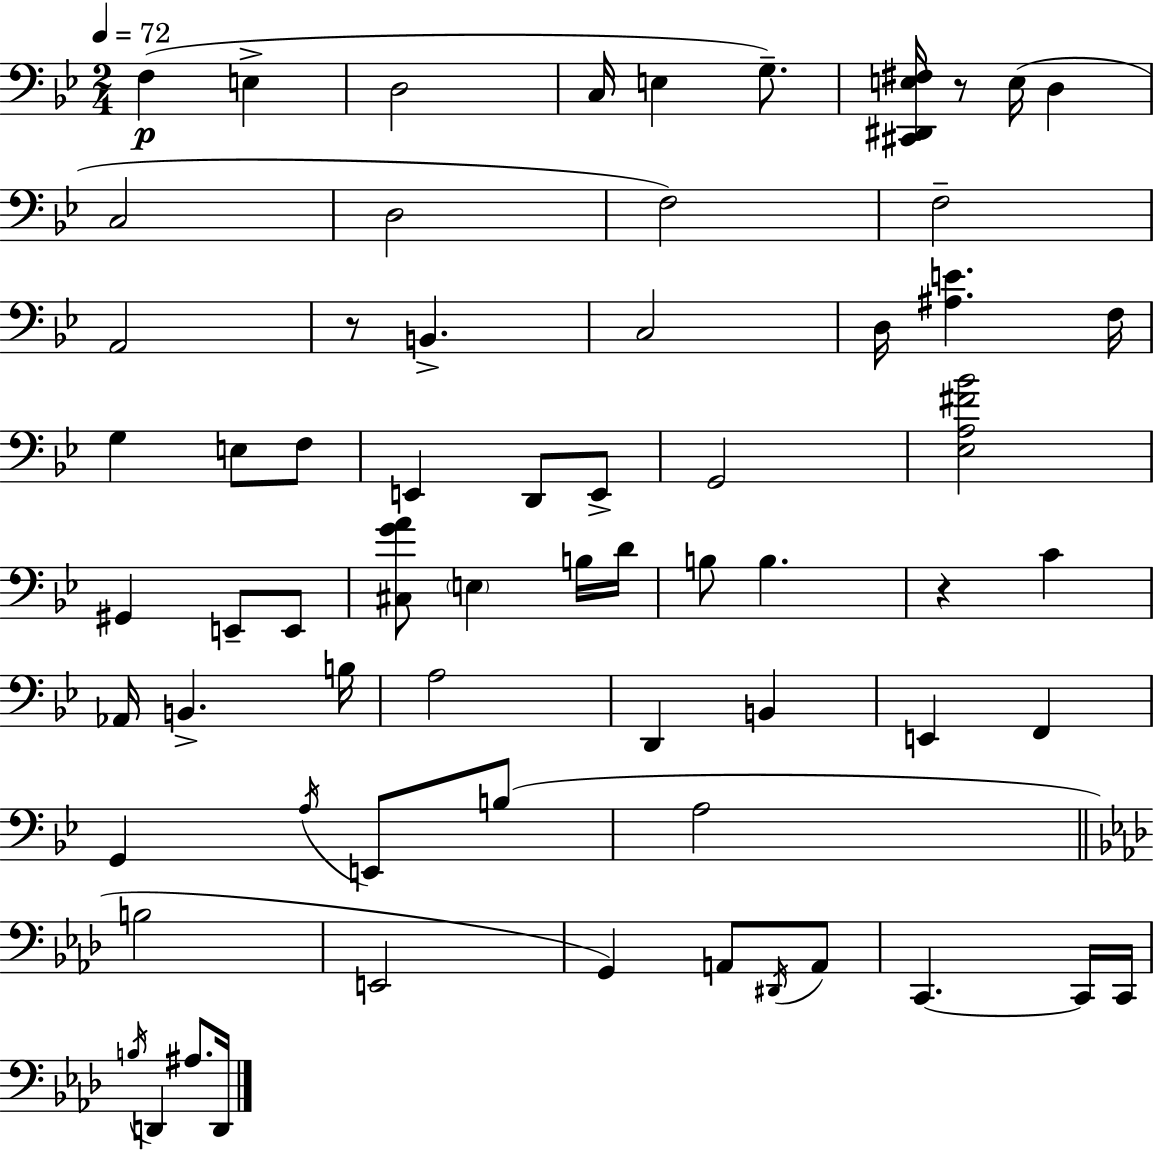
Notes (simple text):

F3/q E3/q D3/h C3/s E3/q G3/e. [C#2,D#2,E3,F#3]/s R/e E3/s D3/q C3/h D3/h F3/h F3/h A2/h R/e B2/q. C3/h D3/s [A#3,E4]/q. F3/s G3/q E3/e F3/e E2/q D2/e E2/e G2/h [Eb3,A3,F#4,Bb4]/h G#2/q E2/e E2/e [C#3,G4,A4]/e E3/q B3/s D4/s B3/e B3/q. R/q C4/q Ab2/s B2/q. B3/s A3/h D2/q B2/q E2/q F2/q G2/q {A3/s} E2/e B3/e A3/h B3/h E2/h G2/q A2/e {D#2/s} A2/e C2/q. C2/s C2/s {B3/s} D2/q A#3/e. D2/s